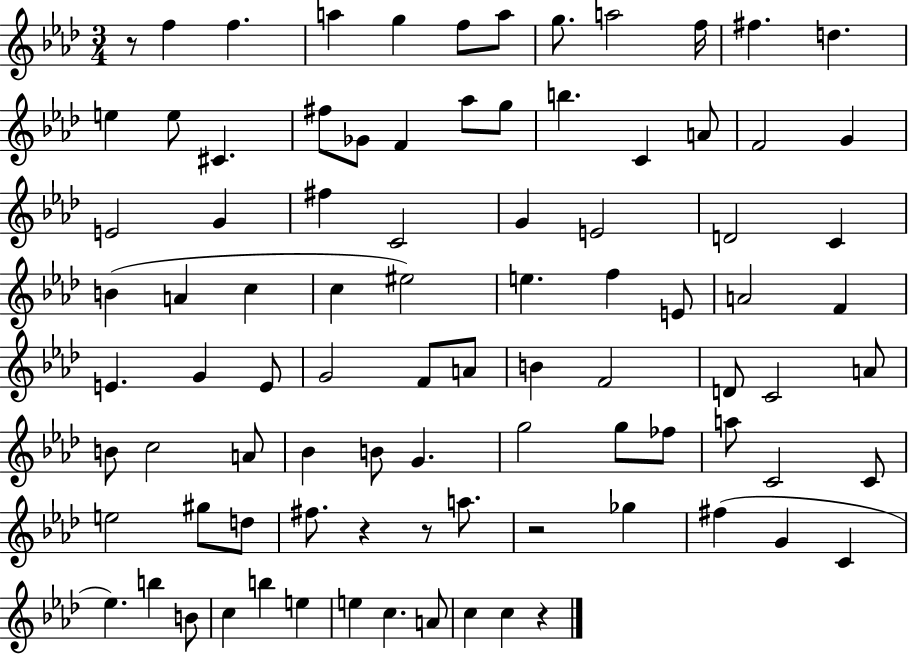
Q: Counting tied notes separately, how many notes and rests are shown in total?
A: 90